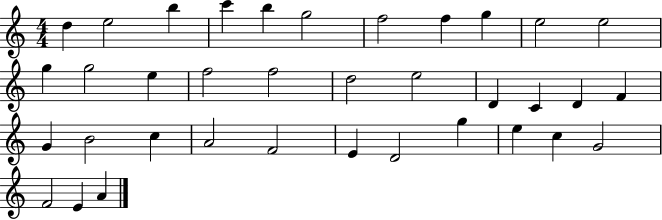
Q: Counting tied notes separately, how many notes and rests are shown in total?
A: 36